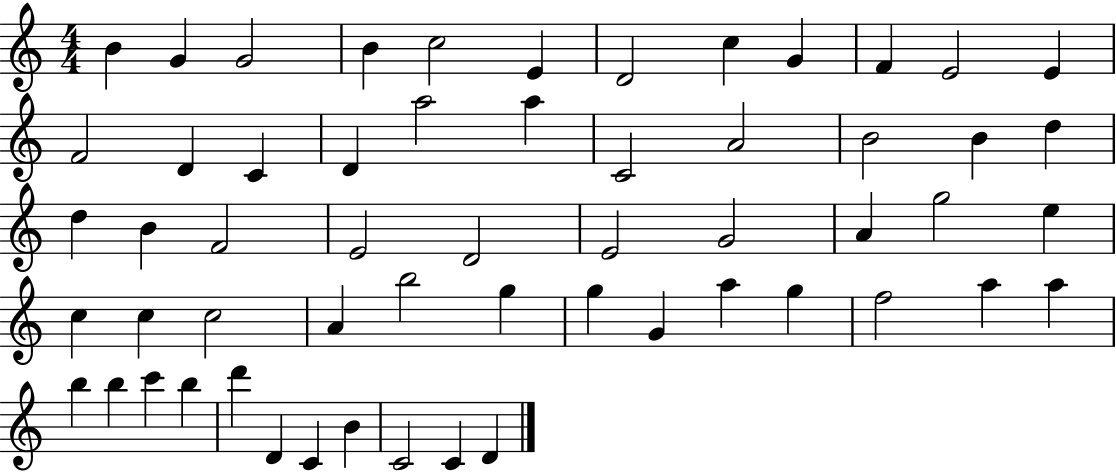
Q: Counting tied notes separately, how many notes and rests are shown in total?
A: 57